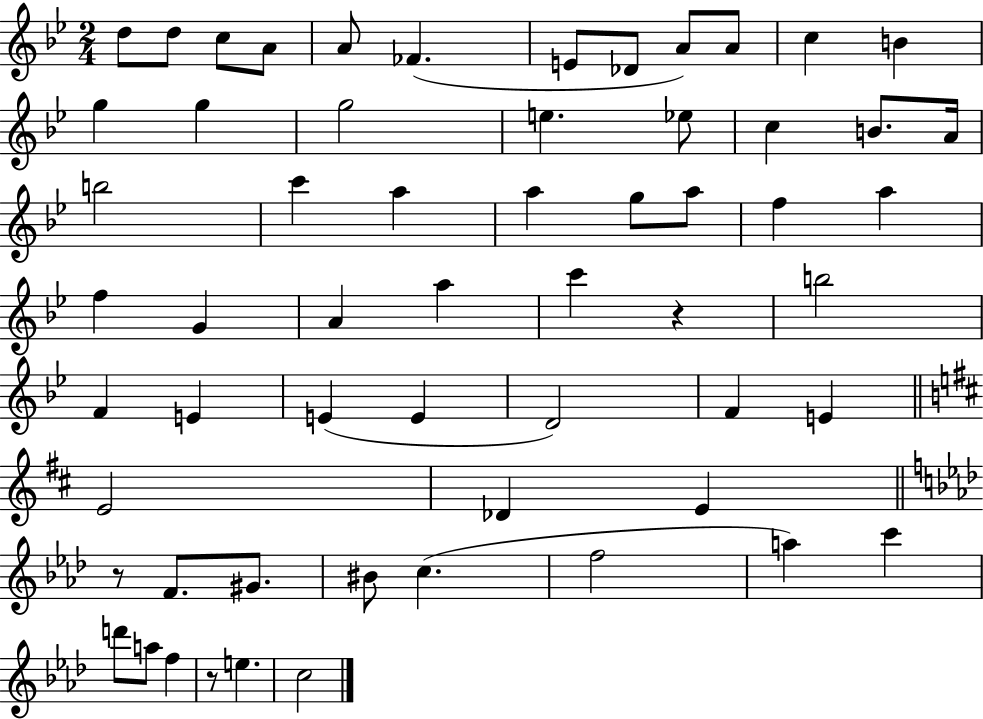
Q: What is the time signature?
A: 2/4